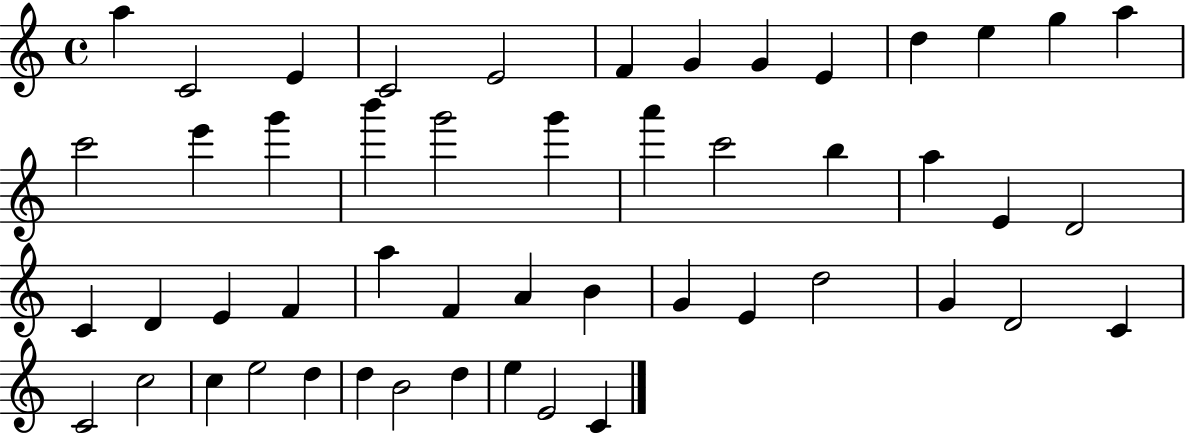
X:1
T:
M:C
L:1/8
K:C
a2 C4 E2 | C4 E4 | F2 G2 G2 E2 | d2 e2 g2 a2 |
c'4 e'2 g'2 | b'2 g'4 g'2 | a'2 c'4 b2 | a2 E2 D4 |
C2 D2 E2 F2 | a2 F2 A2 B2 | G2 E2 d4 | G2 D4 C2 |
C4 c4 | c2 e4 d2 | d2 B4 d2 | e2 E4 C2 |]